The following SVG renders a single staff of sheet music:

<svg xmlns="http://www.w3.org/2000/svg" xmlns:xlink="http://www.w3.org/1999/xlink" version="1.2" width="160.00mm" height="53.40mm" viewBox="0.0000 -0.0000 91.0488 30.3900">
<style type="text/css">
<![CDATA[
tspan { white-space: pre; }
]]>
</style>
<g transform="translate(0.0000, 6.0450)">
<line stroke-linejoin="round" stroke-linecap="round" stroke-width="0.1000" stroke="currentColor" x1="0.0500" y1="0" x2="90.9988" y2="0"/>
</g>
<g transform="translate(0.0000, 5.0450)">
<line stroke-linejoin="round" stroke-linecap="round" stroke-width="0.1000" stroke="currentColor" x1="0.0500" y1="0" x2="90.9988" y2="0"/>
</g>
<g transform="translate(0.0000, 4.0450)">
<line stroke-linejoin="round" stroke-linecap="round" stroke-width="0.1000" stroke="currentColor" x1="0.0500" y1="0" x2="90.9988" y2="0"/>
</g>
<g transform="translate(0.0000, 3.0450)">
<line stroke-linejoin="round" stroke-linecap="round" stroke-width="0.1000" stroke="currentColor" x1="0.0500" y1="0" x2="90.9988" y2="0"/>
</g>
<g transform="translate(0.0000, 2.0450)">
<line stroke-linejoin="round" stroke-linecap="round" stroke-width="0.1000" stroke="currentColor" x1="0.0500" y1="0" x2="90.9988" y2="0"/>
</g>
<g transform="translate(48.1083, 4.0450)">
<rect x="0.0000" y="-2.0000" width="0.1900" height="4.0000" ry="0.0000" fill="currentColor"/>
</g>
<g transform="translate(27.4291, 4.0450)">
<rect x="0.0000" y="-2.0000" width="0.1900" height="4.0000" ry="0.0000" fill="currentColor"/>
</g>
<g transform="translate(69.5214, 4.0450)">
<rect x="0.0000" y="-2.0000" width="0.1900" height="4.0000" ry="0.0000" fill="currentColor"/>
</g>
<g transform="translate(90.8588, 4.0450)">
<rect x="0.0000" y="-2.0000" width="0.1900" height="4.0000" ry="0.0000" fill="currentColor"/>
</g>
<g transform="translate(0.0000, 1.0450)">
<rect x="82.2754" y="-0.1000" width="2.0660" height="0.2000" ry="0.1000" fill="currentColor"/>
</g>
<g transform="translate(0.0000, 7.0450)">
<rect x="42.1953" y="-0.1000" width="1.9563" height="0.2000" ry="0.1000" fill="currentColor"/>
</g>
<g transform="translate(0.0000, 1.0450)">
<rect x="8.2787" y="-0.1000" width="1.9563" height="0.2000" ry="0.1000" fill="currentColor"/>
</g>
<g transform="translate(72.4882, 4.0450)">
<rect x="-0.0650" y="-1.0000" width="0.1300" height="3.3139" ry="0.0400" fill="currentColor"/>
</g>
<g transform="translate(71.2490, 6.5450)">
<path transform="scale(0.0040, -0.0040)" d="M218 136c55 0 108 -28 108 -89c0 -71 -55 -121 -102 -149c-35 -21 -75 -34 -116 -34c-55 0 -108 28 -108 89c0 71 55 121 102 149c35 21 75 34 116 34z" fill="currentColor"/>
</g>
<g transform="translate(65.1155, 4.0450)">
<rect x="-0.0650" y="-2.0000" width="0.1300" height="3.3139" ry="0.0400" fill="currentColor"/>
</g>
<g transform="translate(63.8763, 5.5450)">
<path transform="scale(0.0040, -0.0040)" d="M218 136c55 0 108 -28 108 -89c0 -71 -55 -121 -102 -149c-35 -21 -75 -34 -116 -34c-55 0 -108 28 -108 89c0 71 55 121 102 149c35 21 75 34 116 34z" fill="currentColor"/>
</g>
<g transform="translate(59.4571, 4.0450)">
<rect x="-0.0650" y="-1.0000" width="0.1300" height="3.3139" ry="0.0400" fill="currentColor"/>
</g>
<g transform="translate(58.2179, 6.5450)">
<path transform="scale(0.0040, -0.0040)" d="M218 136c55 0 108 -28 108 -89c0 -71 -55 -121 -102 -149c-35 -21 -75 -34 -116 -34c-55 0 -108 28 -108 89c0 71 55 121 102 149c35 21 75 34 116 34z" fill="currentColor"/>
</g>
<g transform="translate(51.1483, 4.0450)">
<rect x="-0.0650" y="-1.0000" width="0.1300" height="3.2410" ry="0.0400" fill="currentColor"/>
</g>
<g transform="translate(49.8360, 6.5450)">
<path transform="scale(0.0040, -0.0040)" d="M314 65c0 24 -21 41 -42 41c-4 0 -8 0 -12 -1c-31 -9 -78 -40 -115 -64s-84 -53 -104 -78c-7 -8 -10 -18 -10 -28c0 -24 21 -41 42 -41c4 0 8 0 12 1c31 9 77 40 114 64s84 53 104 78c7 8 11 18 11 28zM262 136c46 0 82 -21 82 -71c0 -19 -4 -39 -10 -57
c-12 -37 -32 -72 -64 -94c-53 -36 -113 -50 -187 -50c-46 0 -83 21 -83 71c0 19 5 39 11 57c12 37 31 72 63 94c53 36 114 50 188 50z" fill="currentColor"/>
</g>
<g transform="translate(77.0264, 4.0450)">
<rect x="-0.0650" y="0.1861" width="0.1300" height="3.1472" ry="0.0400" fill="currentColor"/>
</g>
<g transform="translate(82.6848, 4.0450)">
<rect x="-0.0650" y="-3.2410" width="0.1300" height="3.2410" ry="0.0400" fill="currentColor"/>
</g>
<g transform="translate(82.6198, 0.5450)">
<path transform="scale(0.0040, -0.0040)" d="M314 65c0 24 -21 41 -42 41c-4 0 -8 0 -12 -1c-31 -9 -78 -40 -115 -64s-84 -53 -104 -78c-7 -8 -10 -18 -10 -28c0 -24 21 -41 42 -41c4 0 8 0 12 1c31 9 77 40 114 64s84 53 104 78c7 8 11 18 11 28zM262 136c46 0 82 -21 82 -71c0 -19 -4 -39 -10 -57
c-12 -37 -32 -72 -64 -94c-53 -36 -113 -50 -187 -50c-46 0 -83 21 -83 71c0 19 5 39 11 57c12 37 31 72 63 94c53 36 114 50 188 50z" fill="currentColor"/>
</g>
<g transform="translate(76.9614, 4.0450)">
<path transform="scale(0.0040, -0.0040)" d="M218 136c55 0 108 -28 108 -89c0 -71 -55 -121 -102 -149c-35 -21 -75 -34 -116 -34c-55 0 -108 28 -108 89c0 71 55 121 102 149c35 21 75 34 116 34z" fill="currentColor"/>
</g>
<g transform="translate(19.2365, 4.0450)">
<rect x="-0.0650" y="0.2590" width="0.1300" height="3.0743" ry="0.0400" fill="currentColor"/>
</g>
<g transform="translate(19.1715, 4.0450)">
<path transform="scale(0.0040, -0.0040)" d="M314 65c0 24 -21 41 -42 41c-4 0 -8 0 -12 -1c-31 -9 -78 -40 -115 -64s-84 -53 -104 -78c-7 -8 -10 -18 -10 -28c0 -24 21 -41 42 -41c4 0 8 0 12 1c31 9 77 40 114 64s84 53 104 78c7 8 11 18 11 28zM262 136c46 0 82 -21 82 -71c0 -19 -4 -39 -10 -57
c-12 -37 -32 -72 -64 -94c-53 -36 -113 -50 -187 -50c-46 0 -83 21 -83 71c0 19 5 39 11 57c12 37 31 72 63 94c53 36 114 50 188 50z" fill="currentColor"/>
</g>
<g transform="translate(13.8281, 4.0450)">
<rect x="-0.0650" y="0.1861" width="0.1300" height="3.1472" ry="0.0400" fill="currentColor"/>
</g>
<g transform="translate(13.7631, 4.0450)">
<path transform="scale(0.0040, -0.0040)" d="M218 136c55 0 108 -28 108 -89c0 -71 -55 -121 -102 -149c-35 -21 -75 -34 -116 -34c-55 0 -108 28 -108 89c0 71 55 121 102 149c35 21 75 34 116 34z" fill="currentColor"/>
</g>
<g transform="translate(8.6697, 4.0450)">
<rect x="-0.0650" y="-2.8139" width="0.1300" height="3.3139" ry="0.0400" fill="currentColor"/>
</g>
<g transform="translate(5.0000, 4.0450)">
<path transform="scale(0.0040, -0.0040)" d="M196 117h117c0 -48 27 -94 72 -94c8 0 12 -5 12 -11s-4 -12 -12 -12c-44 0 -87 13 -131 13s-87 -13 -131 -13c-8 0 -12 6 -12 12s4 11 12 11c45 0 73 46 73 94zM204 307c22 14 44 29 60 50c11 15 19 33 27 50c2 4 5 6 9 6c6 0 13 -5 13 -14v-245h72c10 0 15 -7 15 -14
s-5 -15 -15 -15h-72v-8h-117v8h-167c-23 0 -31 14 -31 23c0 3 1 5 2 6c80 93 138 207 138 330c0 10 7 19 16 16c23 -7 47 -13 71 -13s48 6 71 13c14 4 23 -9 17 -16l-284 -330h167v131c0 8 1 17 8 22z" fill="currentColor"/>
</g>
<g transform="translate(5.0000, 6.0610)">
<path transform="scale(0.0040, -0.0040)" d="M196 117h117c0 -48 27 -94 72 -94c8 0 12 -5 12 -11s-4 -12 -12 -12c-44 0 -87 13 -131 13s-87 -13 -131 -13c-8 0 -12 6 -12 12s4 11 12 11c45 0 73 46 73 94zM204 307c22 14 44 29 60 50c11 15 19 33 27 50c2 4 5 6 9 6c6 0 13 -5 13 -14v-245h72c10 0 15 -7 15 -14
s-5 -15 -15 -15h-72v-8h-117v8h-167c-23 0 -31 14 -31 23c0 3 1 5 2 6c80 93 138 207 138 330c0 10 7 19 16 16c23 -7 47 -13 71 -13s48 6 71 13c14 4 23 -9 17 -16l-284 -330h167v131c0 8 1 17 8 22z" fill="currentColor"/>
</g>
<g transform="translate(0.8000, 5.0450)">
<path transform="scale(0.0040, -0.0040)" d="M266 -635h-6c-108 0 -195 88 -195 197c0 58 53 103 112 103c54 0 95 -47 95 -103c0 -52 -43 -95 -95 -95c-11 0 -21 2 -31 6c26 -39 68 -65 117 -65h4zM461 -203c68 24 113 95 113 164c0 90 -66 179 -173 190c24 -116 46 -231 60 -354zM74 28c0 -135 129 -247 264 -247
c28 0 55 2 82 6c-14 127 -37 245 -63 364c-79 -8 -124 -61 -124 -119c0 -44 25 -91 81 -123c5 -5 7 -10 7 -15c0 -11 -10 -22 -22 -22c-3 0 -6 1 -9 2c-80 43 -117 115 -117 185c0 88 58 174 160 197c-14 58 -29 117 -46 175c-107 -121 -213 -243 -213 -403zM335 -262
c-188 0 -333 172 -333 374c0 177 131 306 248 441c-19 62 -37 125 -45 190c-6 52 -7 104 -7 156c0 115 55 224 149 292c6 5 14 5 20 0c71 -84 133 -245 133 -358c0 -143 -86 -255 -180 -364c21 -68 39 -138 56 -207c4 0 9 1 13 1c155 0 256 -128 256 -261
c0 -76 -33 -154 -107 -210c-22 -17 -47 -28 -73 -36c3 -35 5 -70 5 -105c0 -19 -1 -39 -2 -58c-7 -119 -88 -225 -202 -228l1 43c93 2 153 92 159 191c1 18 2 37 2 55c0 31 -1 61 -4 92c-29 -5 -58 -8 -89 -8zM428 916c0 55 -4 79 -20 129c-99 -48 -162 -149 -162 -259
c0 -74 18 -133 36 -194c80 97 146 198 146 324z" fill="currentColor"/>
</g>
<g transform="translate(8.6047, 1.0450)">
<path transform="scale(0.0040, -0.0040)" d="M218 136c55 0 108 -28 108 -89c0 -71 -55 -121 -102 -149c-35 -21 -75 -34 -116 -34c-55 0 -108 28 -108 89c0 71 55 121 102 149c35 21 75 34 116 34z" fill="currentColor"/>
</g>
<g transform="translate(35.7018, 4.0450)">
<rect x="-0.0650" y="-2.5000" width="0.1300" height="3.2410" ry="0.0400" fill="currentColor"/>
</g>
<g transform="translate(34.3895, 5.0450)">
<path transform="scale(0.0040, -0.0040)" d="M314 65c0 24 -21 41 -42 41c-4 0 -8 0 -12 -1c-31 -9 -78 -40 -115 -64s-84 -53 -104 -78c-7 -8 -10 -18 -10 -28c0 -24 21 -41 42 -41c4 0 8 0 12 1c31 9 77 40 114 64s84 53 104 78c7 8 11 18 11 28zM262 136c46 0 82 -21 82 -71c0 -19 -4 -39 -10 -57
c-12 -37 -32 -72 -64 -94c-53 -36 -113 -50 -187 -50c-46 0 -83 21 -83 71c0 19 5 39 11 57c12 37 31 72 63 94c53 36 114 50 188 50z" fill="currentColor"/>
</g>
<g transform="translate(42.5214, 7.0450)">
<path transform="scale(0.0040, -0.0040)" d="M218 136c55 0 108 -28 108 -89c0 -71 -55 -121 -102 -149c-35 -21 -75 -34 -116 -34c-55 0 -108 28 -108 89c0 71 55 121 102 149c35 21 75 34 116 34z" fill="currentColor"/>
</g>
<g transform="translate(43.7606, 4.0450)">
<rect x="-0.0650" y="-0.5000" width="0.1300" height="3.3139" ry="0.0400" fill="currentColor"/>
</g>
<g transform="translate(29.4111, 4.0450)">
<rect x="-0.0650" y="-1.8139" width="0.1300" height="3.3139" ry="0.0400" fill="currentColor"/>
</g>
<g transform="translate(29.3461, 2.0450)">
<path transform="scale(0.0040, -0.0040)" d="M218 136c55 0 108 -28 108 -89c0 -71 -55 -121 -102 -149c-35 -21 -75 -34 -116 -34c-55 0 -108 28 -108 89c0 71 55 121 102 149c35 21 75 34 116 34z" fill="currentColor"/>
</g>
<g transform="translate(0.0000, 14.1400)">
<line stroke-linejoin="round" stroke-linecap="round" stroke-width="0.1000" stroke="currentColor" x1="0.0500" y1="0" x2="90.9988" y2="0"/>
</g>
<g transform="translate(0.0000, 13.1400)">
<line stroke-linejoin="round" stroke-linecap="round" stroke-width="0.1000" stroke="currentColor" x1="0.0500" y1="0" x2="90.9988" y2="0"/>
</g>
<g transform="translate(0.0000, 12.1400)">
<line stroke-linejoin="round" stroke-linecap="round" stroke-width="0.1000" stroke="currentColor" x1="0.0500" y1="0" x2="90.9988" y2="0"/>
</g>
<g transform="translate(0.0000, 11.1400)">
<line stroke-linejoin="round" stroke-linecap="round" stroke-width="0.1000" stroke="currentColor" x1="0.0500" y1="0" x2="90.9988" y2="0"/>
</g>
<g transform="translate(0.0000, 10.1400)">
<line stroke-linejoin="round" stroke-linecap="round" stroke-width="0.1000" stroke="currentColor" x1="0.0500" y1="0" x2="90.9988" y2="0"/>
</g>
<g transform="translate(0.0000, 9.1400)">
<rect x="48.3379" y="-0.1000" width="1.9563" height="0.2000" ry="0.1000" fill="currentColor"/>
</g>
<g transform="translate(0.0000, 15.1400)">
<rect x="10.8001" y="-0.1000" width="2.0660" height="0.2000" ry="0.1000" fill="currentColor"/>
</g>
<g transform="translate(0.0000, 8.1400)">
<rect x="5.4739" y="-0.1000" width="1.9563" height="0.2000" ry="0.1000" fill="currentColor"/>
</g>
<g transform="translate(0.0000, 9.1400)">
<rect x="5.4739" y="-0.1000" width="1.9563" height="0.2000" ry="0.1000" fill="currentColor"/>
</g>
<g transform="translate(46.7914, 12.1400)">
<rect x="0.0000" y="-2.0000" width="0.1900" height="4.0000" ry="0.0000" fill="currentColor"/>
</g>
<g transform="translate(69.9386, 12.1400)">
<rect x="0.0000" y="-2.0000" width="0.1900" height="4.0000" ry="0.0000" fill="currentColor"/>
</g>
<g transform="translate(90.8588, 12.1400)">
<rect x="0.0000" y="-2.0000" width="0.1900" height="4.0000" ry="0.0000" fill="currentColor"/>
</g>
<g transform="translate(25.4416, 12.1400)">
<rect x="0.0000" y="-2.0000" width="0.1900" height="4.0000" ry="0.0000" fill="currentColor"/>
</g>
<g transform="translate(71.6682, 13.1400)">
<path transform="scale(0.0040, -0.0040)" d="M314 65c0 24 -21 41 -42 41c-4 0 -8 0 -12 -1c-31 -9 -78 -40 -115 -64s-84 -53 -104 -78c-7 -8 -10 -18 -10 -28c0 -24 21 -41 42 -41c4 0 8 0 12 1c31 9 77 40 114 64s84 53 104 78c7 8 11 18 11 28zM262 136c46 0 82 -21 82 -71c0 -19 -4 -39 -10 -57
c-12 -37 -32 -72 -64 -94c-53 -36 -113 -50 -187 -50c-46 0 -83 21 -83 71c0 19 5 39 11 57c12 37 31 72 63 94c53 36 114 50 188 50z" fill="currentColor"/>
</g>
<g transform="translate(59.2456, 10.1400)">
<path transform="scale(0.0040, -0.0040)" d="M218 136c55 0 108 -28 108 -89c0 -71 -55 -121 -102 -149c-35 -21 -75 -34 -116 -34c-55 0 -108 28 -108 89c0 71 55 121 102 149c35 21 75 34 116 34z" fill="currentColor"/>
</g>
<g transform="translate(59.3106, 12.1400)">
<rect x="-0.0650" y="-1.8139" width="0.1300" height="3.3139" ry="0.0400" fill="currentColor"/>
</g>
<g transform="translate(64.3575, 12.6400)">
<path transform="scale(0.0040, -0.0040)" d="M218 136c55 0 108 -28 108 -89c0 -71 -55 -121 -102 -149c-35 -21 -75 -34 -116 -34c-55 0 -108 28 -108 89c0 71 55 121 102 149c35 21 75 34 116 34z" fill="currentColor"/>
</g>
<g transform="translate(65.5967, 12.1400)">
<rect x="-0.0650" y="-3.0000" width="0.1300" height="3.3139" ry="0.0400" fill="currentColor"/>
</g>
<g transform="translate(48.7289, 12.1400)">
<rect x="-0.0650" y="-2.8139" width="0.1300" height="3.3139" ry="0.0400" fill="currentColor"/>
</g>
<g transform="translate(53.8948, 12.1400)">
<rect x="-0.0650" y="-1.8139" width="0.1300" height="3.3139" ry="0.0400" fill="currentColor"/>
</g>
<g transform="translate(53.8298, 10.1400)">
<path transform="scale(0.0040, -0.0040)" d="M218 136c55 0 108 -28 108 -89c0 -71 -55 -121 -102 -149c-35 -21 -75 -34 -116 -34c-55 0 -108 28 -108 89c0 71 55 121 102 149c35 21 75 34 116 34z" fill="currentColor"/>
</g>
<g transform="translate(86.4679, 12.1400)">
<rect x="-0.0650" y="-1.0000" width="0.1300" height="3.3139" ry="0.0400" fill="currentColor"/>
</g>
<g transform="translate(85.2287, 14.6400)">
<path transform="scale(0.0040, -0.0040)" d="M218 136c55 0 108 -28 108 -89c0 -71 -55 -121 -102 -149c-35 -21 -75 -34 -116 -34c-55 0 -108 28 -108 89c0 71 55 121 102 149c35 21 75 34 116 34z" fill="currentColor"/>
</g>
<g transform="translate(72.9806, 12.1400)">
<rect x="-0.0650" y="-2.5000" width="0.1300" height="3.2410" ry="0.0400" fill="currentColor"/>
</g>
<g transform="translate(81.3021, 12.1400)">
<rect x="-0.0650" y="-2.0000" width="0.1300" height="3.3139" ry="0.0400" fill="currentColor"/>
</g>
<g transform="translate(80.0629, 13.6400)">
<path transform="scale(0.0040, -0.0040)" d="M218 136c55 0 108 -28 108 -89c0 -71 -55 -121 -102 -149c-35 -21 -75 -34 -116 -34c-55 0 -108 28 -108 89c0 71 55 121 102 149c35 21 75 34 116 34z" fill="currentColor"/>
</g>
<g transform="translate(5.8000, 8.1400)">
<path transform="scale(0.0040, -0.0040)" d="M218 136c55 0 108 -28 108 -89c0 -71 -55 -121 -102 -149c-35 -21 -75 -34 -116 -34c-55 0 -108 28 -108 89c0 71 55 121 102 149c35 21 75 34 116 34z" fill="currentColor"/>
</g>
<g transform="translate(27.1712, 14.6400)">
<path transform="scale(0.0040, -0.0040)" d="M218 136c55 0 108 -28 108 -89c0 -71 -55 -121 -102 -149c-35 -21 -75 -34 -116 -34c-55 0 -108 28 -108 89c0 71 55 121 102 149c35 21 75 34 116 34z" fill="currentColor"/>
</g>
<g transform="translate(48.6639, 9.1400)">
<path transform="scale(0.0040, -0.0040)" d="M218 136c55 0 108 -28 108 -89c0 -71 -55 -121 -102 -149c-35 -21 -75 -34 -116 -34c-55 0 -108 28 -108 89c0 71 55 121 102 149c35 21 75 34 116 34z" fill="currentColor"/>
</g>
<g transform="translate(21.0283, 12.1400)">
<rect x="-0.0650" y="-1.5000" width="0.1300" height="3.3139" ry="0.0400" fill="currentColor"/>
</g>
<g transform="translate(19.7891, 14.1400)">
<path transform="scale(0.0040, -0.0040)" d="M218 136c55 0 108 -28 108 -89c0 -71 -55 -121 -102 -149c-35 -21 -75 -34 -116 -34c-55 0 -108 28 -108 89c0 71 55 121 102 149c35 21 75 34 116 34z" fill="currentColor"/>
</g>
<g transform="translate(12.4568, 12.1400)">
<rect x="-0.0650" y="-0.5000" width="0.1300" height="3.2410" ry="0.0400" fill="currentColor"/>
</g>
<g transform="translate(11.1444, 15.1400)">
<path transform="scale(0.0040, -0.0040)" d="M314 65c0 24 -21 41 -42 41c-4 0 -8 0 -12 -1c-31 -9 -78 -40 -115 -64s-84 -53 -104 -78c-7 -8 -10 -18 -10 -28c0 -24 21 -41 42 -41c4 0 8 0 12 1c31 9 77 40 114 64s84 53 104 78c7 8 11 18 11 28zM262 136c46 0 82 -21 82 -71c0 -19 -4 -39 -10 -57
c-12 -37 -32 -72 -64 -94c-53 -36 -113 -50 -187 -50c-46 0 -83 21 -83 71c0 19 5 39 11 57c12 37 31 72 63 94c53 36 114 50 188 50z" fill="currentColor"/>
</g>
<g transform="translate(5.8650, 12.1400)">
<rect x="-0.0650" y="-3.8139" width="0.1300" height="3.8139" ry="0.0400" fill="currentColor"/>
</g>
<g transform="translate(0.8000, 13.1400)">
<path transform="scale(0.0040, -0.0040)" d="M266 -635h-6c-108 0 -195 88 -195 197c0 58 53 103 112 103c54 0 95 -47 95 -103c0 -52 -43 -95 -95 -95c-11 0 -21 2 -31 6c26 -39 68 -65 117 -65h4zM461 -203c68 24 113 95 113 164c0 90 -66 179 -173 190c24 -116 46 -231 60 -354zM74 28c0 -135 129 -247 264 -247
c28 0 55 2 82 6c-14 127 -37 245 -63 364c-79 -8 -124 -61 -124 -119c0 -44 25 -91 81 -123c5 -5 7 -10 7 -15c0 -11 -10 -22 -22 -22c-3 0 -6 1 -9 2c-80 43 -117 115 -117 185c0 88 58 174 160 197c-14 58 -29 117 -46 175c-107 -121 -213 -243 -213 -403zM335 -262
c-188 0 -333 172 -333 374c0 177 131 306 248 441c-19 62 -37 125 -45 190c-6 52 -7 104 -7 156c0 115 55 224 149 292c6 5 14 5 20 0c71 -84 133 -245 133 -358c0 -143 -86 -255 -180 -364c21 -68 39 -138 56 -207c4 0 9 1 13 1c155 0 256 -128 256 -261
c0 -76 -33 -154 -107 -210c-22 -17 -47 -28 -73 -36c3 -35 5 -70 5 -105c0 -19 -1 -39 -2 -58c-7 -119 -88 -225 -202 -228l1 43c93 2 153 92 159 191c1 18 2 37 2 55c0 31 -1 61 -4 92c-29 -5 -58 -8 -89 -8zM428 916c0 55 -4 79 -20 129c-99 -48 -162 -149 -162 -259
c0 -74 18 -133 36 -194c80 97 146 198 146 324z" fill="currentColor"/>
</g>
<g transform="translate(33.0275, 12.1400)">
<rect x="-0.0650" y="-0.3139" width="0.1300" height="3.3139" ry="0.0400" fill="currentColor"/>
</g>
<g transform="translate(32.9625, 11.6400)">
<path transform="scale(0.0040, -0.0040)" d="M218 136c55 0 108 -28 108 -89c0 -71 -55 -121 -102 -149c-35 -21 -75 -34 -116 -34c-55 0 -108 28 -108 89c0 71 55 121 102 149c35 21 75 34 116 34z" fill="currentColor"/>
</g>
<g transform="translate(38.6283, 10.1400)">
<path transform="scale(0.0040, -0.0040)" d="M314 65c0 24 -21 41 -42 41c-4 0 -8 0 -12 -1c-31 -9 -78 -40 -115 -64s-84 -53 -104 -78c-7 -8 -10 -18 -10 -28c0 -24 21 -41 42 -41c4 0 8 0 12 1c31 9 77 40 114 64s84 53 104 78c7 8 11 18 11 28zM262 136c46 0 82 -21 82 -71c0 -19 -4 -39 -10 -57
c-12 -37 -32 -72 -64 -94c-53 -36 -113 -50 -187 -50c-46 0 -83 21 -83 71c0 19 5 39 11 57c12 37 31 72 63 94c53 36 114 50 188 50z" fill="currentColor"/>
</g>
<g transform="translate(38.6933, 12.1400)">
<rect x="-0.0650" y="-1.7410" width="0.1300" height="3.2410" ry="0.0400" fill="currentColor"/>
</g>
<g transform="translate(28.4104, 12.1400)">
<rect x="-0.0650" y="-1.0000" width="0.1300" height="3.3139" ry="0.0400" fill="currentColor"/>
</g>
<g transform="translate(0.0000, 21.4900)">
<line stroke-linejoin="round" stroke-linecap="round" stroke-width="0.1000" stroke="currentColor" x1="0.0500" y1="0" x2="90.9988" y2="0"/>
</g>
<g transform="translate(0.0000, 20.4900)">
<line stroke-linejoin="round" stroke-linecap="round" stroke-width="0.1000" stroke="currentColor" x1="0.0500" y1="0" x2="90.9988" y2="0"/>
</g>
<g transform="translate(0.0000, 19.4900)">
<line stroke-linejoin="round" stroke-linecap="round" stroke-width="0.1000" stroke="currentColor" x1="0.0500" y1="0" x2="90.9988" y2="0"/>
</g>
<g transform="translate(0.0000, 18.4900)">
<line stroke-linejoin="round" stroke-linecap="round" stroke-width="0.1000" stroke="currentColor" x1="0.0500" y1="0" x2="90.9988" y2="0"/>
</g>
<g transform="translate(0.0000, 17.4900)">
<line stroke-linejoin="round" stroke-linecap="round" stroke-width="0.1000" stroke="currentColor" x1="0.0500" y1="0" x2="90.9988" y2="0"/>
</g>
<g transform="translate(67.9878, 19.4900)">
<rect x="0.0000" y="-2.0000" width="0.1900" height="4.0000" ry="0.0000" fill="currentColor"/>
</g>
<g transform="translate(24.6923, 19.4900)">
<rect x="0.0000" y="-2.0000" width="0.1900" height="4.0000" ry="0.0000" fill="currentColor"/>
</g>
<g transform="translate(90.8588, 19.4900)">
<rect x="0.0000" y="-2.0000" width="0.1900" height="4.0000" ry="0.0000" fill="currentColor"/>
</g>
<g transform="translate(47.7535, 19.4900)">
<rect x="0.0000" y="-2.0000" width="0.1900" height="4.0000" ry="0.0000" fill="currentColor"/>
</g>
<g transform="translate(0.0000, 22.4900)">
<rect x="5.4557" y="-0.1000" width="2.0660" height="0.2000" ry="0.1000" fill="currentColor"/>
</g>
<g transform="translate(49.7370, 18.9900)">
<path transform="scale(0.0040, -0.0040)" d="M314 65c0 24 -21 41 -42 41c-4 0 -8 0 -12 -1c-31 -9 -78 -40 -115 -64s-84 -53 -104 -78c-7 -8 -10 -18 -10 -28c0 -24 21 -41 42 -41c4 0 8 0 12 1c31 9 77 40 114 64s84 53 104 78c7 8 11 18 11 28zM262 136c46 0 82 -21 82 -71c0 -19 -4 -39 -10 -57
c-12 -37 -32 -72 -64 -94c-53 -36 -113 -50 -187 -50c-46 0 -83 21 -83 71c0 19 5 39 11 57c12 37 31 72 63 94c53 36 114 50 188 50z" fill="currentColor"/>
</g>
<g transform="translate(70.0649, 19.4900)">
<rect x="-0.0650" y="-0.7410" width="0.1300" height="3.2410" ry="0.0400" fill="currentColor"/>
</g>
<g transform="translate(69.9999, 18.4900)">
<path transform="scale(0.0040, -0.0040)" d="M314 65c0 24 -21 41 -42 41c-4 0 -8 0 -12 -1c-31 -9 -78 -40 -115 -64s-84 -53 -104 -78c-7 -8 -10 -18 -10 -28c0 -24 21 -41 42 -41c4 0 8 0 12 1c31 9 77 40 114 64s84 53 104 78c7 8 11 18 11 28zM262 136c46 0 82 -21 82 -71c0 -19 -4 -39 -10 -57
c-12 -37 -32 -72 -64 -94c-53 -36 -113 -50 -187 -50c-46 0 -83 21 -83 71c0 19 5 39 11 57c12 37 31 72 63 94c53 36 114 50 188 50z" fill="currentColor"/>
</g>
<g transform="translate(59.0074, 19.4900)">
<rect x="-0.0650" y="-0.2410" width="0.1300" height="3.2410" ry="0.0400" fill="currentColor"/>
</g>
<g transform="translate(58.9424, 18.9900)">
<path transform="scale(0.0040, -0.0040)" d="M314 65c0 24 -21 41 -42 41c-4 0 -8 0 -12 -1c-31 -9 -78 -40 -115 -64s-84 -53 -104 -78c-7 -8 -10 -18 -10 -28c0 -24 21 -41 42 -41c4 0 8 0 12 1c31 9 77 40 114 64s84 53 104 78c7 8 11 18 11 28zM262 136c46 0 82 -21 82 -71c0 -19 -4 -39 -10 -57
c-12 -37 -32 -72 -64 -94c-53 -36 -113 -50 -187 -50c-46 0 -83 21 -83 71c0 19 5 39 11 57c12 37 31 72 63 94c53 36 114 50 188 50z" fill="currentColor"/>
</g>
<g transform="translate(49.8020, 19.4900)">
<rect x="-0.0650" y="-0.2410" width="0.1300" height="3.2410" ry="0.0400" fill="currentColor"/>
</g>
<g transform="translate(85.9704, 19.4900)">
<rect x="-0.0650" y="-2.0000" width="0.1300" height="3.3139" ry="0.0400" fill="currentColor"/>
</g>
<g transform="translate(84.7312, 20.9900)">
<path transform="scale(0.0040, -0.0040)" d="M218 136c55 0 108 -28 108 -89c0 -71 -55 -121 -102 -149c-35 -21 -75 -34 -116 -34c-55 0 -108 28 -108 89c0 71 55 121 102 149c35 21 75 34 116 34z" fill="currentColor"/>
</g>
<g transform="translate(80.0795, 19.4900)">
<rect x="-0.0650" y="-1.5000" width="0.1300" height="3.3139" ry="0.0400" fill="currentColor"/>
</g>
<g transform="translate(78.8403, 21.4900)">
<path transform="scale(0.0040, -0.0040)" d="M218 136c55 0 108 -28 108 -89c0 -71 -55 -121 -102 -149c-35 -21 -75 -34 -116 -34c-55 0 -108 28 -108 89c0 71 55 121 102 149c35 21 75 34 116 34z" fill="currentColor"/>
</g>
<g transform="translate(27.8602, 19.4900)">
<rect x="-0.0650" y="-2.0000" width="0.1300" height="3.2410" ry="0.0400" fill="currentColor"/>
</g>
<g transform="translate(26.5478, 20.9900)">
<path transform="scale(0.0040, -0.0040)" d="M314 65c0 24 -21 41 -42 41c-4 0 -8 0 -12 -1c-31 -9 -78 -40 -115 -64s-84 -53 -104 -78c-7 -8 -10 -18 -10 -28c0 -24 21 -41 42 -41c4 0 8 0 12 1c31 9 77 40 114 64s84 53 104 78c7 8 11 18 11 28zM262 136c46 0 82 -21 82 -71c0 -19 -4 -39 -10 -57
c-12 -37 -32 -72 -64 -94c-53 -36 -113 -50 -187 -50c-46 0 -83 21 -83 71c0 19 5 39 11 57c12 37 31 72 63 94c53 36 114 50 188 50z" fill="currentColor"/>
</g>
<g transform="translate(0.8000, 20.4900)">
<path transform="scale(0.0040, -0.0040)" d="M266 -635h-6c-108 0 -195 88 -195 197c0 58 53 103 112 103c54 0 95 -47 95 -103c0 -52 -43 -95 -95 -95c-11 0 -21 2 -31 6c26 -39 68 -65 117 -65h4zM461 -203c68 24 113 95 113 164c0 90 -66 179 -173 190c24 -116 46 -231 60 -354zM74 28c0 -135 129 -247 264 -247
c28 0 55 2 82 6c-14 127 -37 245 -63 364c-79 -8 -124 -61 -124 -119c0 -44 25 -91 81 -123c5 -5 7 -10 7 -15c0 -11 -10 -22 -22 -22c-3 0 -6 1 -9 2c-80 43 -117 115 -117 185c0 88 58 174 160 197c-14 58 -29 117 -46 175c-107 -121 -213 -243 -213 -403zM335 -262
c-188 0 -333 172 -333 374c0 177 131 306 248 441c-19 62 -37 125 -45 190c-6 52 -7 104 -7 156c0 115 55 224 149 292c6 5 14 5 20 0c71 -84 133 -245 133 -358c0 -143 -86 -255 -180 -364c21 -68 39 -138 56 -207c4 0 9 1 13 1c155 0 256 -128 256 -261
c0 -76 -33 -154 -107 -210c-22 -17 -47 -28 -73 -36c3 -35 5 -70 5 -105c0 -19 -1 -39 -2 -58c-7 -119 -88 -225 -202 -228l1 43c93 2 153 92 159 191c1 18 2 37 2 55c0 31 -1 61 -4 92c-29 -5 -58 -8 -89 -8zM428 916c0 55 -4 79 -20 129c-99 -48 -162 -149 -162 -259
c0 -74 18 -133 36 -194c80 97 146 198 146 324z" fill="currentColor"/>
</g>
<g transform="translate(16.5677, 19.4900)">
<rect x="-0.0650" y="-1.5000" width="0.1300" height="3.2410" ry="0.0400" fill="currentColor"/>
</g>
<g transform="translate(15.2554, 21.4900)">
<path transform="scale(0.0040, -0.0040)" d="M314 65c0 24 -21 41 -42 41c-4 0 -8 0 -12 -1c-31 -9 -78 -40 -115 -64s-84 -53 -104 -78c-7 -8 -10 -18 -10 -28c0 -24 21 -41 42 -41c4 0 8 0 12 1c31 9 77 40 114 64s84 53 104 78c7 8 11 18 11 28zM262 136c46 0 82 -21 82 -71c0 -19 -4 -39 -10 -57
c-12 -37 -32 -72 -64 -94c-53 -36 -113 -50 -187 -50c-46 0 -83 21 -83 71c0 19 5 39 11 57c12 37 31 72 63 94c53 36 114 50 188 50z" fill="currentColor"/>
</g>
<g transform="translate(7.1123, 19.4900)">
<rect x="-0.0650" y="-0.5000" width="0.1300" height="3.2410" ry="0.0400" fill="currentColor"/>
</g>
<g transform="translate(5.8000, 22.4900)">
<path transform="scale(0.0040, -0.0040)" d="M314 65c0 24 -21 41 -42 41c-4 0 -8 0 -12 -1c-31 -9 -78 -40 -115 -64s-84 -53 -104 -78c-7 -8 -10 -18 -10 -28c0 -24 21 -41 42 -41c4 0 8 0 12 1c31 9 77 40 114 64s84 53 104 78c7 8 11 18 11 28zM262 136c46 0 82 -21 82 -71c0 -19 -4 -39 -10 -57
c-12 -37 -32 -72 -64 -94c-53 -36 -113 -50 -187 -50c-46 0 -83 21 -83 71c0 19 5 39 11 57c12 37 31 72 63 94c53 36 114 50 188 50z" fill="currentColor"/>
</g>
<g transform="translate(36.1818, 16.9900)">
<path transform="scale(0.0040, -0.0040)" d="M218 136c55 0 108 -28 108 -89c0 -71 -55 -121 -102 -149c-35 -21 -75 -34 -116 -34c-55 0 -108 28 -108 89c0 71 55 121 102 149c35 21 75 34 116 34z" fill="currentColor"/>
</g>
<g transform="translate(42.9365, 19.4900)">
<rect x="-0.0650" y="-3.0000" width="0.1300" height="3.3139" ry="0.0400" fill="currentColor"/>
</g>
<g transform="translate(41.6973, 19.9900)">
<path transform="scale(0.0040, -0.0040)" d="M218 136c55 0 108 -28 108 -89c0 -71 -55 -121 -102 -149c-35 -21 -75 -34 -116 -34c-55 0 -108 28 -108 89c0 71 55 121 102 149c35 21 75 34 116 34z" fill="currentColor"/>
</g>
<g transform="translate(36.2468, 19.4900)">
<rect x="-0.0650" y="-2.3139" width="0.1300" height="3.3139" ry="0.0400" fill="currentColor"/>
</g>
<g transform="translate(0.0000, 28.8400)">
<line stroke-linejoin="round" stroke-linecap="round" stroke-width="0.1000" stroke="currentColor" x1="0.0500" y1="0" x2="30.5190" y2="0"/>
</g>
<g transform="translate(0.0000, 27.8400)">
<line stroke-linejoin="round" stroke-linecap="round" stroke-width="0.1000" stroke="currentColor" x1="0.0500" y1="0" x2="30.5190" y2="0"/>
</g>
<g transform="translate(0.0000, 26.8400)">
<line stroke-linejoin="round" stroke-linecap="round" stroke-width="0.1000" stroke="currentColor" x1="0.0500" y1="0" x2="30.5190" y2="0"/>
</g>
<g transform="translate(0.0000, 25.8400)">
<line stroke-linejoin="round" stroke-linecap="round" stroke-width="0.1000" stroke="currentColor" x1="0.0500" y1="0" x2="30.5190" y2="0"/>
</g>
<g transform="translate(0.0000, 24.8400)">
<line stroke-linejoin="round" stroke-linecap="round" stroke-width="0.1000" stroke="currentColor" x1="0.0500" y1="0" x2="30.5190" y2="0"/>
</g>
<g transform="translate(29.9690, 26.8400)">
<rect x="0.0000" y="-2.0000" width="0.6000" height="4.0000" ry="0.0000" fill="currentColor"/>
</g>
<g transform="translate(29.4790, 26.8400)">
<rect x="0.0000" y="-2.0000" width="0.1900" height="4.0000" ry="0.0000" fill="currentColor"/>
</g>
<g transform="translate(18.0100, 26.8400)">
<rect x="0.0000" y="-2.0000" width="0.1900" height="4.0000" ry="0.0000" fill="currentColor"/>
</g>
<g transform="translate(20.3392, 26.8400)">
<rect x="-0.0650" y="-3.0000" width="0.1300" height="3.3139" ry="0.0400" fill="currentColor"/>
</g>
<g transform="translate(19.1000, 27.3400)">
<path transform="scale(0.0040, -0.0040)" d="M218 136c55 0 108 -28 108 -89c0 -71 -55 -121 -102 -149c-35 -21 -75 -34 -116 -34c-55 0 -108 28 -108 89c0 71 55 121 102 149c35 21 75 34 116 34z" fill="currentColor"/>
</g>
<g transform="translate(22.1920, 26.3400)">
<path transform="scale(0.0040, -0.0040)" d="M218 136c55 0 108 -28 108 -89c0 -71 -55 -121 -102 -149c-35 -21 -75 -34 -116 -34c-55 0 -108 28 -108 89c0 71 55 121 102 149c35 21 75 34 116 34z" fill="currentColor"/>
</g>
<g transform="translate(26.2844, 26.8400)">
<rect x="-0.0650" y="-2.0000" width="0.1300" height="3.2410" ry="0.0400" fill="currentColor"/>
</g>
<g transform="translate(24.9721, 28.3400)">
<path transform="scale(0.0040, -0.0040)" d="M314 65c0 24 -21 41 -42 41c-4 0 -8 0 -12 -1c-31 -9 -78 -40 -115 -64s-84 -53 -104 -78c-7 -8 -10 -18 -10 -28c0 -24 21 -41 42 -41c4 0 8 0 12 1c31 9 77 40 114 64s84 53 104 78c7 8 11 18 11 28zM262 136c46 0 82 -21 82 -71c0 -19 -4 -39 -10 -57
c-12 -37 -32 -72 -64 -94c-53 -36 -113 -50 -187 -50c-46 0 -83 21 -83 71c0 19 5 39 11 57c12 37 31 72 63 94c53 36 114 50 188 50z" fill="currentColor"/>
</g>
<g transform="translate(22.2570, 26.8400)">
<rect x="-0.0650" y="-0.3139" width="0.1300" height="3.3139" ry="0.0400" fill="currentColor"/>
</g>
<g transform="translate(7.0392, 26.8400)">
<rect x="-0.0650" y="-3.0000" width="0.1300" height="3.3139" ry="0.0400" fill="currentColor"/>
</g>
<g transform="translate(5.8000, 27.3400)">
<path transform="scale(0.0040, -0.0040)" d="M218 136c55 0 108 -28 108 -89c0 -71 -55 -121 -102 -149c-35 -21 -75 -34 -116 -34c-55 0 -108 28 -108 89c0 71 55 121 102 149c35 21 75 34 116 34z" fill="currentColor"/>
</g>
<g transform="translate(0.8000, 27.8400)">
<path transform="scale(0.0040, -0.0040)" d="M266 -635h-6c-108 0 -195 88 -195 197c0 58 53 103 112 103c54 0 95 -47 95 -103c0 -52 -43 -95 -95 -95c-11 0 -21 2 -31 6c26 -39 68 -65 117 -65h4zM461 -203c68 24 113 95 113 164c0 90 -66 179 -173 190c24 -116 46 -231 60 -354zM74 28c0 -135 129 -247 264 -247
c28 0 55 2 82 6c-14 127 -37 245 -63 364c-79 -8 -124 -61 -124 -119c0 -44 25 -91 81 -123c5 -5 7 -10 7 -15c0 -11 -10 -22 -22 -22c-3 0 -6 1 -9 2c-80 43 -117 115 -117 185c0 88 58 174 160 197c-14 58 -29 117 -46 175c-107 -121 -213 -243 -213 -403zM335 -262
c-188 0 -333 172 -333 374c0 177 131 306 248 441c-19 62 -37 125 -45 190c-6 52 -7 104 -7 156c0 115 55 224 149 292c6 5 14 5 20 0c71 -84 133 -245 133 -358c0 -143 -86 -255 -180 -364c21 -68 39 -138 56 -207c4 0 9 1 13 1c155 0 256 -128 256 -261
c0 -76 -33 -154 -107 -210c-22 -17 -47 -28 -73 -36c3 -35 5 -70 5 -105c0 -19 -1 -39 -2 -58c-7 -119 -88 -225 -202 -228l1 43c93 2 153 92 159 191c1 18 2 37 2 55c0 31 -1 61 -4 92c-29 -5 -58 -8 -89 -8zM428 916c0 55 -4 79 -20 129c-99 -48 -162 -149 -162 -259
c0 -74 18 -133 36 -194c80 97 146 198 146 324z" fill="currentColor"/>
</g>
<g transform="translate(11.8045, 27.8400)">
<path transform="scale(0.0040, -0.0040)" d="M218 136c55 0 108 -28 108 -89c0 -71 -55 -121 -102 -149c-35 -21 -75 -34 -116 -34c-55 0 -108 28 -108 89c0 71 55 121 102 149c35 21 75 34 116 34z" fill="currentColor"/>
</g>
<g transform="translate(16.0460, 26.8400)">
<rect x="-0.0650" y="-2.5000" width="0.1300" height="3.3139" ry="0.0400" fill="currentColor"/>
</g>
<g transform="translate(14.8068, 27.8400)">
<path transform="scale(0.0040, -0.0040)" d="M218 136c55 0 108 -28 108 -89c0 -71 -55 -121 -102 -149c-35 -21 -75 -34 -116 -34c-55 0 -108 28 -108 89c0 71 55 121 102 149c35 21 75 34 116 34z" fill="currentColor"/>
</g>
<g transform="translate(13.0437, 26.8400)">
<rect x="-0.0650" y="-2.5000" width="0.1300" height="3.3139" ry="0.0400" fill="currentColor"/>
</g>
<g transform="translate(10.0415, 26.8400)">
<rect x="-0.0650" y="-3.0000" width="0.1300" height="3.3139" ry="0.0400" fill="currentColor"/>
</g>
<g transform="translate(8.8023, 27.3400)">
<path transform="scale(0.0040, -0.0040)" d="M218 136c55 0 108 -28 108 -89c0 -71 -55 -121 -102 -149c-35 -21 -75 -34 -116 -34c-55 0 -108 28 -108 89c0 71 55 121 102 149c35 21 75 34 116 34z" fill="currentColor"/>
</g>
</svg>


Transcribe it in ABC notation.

X:1
T:
M:4/4
L:1/8
K:C
a2 B2 B4 | f2 G4 C2 | D4 D2 F2 | D2 B2 b4 |
c'2 C4 E2 | D2 c2 f4 | a2 f2 f2 A2 | G4 F2 D2 |
C4 E4 | F4 g2 A2 | c4 c4 | d4 E2 F2 |
A2 A2 G2 G2 | A2 c2 F4 |]